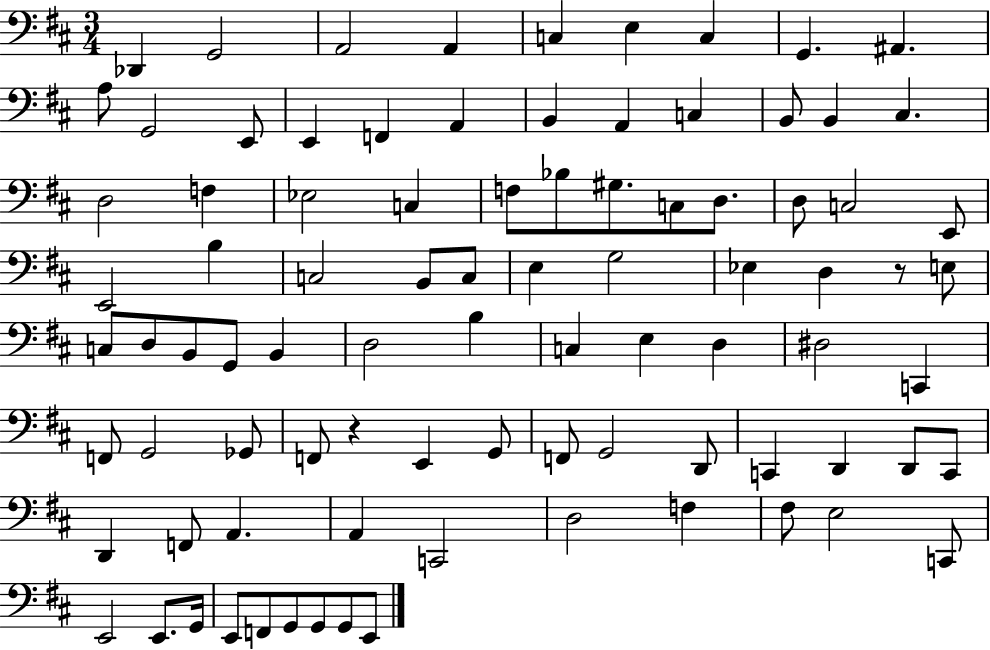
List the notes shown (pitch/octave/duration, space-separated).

Db2/q G2/h A2/h A2/q C3/q E3/q C3/q G2/q. A#2/q. A3/e G2/h E2/e E2/q F2/q A2/q B2/q A2/q C3/q B2/e B2/q C#3/q. D3/h F3/q Eb3/h C3/q F3/e Bb3/e G#3/e. C3/e D3/e. D3/e C3/h E2/e E2/h B3/q C3/h B2/e C3/e E3/q G3/h Eb3/q D3/q R/e E3/e C3/e D3/e B2/e G2/e B2/q D3/h B3/q C3/q E3/q D3/q D#3/h C2/q F2/e G2/h Gb2/e F2/e R/q E2/q G2/e F2/e G2/h D2/e C2/q D2/q D2/e C2/e D2/q F2/e A2/q. A2/q C2/h D3/h F3/q F#3/e E3/h C2/e E2/h E2/e. G2/s E2/e F2/e G2/e G2/e G2/e E2/e